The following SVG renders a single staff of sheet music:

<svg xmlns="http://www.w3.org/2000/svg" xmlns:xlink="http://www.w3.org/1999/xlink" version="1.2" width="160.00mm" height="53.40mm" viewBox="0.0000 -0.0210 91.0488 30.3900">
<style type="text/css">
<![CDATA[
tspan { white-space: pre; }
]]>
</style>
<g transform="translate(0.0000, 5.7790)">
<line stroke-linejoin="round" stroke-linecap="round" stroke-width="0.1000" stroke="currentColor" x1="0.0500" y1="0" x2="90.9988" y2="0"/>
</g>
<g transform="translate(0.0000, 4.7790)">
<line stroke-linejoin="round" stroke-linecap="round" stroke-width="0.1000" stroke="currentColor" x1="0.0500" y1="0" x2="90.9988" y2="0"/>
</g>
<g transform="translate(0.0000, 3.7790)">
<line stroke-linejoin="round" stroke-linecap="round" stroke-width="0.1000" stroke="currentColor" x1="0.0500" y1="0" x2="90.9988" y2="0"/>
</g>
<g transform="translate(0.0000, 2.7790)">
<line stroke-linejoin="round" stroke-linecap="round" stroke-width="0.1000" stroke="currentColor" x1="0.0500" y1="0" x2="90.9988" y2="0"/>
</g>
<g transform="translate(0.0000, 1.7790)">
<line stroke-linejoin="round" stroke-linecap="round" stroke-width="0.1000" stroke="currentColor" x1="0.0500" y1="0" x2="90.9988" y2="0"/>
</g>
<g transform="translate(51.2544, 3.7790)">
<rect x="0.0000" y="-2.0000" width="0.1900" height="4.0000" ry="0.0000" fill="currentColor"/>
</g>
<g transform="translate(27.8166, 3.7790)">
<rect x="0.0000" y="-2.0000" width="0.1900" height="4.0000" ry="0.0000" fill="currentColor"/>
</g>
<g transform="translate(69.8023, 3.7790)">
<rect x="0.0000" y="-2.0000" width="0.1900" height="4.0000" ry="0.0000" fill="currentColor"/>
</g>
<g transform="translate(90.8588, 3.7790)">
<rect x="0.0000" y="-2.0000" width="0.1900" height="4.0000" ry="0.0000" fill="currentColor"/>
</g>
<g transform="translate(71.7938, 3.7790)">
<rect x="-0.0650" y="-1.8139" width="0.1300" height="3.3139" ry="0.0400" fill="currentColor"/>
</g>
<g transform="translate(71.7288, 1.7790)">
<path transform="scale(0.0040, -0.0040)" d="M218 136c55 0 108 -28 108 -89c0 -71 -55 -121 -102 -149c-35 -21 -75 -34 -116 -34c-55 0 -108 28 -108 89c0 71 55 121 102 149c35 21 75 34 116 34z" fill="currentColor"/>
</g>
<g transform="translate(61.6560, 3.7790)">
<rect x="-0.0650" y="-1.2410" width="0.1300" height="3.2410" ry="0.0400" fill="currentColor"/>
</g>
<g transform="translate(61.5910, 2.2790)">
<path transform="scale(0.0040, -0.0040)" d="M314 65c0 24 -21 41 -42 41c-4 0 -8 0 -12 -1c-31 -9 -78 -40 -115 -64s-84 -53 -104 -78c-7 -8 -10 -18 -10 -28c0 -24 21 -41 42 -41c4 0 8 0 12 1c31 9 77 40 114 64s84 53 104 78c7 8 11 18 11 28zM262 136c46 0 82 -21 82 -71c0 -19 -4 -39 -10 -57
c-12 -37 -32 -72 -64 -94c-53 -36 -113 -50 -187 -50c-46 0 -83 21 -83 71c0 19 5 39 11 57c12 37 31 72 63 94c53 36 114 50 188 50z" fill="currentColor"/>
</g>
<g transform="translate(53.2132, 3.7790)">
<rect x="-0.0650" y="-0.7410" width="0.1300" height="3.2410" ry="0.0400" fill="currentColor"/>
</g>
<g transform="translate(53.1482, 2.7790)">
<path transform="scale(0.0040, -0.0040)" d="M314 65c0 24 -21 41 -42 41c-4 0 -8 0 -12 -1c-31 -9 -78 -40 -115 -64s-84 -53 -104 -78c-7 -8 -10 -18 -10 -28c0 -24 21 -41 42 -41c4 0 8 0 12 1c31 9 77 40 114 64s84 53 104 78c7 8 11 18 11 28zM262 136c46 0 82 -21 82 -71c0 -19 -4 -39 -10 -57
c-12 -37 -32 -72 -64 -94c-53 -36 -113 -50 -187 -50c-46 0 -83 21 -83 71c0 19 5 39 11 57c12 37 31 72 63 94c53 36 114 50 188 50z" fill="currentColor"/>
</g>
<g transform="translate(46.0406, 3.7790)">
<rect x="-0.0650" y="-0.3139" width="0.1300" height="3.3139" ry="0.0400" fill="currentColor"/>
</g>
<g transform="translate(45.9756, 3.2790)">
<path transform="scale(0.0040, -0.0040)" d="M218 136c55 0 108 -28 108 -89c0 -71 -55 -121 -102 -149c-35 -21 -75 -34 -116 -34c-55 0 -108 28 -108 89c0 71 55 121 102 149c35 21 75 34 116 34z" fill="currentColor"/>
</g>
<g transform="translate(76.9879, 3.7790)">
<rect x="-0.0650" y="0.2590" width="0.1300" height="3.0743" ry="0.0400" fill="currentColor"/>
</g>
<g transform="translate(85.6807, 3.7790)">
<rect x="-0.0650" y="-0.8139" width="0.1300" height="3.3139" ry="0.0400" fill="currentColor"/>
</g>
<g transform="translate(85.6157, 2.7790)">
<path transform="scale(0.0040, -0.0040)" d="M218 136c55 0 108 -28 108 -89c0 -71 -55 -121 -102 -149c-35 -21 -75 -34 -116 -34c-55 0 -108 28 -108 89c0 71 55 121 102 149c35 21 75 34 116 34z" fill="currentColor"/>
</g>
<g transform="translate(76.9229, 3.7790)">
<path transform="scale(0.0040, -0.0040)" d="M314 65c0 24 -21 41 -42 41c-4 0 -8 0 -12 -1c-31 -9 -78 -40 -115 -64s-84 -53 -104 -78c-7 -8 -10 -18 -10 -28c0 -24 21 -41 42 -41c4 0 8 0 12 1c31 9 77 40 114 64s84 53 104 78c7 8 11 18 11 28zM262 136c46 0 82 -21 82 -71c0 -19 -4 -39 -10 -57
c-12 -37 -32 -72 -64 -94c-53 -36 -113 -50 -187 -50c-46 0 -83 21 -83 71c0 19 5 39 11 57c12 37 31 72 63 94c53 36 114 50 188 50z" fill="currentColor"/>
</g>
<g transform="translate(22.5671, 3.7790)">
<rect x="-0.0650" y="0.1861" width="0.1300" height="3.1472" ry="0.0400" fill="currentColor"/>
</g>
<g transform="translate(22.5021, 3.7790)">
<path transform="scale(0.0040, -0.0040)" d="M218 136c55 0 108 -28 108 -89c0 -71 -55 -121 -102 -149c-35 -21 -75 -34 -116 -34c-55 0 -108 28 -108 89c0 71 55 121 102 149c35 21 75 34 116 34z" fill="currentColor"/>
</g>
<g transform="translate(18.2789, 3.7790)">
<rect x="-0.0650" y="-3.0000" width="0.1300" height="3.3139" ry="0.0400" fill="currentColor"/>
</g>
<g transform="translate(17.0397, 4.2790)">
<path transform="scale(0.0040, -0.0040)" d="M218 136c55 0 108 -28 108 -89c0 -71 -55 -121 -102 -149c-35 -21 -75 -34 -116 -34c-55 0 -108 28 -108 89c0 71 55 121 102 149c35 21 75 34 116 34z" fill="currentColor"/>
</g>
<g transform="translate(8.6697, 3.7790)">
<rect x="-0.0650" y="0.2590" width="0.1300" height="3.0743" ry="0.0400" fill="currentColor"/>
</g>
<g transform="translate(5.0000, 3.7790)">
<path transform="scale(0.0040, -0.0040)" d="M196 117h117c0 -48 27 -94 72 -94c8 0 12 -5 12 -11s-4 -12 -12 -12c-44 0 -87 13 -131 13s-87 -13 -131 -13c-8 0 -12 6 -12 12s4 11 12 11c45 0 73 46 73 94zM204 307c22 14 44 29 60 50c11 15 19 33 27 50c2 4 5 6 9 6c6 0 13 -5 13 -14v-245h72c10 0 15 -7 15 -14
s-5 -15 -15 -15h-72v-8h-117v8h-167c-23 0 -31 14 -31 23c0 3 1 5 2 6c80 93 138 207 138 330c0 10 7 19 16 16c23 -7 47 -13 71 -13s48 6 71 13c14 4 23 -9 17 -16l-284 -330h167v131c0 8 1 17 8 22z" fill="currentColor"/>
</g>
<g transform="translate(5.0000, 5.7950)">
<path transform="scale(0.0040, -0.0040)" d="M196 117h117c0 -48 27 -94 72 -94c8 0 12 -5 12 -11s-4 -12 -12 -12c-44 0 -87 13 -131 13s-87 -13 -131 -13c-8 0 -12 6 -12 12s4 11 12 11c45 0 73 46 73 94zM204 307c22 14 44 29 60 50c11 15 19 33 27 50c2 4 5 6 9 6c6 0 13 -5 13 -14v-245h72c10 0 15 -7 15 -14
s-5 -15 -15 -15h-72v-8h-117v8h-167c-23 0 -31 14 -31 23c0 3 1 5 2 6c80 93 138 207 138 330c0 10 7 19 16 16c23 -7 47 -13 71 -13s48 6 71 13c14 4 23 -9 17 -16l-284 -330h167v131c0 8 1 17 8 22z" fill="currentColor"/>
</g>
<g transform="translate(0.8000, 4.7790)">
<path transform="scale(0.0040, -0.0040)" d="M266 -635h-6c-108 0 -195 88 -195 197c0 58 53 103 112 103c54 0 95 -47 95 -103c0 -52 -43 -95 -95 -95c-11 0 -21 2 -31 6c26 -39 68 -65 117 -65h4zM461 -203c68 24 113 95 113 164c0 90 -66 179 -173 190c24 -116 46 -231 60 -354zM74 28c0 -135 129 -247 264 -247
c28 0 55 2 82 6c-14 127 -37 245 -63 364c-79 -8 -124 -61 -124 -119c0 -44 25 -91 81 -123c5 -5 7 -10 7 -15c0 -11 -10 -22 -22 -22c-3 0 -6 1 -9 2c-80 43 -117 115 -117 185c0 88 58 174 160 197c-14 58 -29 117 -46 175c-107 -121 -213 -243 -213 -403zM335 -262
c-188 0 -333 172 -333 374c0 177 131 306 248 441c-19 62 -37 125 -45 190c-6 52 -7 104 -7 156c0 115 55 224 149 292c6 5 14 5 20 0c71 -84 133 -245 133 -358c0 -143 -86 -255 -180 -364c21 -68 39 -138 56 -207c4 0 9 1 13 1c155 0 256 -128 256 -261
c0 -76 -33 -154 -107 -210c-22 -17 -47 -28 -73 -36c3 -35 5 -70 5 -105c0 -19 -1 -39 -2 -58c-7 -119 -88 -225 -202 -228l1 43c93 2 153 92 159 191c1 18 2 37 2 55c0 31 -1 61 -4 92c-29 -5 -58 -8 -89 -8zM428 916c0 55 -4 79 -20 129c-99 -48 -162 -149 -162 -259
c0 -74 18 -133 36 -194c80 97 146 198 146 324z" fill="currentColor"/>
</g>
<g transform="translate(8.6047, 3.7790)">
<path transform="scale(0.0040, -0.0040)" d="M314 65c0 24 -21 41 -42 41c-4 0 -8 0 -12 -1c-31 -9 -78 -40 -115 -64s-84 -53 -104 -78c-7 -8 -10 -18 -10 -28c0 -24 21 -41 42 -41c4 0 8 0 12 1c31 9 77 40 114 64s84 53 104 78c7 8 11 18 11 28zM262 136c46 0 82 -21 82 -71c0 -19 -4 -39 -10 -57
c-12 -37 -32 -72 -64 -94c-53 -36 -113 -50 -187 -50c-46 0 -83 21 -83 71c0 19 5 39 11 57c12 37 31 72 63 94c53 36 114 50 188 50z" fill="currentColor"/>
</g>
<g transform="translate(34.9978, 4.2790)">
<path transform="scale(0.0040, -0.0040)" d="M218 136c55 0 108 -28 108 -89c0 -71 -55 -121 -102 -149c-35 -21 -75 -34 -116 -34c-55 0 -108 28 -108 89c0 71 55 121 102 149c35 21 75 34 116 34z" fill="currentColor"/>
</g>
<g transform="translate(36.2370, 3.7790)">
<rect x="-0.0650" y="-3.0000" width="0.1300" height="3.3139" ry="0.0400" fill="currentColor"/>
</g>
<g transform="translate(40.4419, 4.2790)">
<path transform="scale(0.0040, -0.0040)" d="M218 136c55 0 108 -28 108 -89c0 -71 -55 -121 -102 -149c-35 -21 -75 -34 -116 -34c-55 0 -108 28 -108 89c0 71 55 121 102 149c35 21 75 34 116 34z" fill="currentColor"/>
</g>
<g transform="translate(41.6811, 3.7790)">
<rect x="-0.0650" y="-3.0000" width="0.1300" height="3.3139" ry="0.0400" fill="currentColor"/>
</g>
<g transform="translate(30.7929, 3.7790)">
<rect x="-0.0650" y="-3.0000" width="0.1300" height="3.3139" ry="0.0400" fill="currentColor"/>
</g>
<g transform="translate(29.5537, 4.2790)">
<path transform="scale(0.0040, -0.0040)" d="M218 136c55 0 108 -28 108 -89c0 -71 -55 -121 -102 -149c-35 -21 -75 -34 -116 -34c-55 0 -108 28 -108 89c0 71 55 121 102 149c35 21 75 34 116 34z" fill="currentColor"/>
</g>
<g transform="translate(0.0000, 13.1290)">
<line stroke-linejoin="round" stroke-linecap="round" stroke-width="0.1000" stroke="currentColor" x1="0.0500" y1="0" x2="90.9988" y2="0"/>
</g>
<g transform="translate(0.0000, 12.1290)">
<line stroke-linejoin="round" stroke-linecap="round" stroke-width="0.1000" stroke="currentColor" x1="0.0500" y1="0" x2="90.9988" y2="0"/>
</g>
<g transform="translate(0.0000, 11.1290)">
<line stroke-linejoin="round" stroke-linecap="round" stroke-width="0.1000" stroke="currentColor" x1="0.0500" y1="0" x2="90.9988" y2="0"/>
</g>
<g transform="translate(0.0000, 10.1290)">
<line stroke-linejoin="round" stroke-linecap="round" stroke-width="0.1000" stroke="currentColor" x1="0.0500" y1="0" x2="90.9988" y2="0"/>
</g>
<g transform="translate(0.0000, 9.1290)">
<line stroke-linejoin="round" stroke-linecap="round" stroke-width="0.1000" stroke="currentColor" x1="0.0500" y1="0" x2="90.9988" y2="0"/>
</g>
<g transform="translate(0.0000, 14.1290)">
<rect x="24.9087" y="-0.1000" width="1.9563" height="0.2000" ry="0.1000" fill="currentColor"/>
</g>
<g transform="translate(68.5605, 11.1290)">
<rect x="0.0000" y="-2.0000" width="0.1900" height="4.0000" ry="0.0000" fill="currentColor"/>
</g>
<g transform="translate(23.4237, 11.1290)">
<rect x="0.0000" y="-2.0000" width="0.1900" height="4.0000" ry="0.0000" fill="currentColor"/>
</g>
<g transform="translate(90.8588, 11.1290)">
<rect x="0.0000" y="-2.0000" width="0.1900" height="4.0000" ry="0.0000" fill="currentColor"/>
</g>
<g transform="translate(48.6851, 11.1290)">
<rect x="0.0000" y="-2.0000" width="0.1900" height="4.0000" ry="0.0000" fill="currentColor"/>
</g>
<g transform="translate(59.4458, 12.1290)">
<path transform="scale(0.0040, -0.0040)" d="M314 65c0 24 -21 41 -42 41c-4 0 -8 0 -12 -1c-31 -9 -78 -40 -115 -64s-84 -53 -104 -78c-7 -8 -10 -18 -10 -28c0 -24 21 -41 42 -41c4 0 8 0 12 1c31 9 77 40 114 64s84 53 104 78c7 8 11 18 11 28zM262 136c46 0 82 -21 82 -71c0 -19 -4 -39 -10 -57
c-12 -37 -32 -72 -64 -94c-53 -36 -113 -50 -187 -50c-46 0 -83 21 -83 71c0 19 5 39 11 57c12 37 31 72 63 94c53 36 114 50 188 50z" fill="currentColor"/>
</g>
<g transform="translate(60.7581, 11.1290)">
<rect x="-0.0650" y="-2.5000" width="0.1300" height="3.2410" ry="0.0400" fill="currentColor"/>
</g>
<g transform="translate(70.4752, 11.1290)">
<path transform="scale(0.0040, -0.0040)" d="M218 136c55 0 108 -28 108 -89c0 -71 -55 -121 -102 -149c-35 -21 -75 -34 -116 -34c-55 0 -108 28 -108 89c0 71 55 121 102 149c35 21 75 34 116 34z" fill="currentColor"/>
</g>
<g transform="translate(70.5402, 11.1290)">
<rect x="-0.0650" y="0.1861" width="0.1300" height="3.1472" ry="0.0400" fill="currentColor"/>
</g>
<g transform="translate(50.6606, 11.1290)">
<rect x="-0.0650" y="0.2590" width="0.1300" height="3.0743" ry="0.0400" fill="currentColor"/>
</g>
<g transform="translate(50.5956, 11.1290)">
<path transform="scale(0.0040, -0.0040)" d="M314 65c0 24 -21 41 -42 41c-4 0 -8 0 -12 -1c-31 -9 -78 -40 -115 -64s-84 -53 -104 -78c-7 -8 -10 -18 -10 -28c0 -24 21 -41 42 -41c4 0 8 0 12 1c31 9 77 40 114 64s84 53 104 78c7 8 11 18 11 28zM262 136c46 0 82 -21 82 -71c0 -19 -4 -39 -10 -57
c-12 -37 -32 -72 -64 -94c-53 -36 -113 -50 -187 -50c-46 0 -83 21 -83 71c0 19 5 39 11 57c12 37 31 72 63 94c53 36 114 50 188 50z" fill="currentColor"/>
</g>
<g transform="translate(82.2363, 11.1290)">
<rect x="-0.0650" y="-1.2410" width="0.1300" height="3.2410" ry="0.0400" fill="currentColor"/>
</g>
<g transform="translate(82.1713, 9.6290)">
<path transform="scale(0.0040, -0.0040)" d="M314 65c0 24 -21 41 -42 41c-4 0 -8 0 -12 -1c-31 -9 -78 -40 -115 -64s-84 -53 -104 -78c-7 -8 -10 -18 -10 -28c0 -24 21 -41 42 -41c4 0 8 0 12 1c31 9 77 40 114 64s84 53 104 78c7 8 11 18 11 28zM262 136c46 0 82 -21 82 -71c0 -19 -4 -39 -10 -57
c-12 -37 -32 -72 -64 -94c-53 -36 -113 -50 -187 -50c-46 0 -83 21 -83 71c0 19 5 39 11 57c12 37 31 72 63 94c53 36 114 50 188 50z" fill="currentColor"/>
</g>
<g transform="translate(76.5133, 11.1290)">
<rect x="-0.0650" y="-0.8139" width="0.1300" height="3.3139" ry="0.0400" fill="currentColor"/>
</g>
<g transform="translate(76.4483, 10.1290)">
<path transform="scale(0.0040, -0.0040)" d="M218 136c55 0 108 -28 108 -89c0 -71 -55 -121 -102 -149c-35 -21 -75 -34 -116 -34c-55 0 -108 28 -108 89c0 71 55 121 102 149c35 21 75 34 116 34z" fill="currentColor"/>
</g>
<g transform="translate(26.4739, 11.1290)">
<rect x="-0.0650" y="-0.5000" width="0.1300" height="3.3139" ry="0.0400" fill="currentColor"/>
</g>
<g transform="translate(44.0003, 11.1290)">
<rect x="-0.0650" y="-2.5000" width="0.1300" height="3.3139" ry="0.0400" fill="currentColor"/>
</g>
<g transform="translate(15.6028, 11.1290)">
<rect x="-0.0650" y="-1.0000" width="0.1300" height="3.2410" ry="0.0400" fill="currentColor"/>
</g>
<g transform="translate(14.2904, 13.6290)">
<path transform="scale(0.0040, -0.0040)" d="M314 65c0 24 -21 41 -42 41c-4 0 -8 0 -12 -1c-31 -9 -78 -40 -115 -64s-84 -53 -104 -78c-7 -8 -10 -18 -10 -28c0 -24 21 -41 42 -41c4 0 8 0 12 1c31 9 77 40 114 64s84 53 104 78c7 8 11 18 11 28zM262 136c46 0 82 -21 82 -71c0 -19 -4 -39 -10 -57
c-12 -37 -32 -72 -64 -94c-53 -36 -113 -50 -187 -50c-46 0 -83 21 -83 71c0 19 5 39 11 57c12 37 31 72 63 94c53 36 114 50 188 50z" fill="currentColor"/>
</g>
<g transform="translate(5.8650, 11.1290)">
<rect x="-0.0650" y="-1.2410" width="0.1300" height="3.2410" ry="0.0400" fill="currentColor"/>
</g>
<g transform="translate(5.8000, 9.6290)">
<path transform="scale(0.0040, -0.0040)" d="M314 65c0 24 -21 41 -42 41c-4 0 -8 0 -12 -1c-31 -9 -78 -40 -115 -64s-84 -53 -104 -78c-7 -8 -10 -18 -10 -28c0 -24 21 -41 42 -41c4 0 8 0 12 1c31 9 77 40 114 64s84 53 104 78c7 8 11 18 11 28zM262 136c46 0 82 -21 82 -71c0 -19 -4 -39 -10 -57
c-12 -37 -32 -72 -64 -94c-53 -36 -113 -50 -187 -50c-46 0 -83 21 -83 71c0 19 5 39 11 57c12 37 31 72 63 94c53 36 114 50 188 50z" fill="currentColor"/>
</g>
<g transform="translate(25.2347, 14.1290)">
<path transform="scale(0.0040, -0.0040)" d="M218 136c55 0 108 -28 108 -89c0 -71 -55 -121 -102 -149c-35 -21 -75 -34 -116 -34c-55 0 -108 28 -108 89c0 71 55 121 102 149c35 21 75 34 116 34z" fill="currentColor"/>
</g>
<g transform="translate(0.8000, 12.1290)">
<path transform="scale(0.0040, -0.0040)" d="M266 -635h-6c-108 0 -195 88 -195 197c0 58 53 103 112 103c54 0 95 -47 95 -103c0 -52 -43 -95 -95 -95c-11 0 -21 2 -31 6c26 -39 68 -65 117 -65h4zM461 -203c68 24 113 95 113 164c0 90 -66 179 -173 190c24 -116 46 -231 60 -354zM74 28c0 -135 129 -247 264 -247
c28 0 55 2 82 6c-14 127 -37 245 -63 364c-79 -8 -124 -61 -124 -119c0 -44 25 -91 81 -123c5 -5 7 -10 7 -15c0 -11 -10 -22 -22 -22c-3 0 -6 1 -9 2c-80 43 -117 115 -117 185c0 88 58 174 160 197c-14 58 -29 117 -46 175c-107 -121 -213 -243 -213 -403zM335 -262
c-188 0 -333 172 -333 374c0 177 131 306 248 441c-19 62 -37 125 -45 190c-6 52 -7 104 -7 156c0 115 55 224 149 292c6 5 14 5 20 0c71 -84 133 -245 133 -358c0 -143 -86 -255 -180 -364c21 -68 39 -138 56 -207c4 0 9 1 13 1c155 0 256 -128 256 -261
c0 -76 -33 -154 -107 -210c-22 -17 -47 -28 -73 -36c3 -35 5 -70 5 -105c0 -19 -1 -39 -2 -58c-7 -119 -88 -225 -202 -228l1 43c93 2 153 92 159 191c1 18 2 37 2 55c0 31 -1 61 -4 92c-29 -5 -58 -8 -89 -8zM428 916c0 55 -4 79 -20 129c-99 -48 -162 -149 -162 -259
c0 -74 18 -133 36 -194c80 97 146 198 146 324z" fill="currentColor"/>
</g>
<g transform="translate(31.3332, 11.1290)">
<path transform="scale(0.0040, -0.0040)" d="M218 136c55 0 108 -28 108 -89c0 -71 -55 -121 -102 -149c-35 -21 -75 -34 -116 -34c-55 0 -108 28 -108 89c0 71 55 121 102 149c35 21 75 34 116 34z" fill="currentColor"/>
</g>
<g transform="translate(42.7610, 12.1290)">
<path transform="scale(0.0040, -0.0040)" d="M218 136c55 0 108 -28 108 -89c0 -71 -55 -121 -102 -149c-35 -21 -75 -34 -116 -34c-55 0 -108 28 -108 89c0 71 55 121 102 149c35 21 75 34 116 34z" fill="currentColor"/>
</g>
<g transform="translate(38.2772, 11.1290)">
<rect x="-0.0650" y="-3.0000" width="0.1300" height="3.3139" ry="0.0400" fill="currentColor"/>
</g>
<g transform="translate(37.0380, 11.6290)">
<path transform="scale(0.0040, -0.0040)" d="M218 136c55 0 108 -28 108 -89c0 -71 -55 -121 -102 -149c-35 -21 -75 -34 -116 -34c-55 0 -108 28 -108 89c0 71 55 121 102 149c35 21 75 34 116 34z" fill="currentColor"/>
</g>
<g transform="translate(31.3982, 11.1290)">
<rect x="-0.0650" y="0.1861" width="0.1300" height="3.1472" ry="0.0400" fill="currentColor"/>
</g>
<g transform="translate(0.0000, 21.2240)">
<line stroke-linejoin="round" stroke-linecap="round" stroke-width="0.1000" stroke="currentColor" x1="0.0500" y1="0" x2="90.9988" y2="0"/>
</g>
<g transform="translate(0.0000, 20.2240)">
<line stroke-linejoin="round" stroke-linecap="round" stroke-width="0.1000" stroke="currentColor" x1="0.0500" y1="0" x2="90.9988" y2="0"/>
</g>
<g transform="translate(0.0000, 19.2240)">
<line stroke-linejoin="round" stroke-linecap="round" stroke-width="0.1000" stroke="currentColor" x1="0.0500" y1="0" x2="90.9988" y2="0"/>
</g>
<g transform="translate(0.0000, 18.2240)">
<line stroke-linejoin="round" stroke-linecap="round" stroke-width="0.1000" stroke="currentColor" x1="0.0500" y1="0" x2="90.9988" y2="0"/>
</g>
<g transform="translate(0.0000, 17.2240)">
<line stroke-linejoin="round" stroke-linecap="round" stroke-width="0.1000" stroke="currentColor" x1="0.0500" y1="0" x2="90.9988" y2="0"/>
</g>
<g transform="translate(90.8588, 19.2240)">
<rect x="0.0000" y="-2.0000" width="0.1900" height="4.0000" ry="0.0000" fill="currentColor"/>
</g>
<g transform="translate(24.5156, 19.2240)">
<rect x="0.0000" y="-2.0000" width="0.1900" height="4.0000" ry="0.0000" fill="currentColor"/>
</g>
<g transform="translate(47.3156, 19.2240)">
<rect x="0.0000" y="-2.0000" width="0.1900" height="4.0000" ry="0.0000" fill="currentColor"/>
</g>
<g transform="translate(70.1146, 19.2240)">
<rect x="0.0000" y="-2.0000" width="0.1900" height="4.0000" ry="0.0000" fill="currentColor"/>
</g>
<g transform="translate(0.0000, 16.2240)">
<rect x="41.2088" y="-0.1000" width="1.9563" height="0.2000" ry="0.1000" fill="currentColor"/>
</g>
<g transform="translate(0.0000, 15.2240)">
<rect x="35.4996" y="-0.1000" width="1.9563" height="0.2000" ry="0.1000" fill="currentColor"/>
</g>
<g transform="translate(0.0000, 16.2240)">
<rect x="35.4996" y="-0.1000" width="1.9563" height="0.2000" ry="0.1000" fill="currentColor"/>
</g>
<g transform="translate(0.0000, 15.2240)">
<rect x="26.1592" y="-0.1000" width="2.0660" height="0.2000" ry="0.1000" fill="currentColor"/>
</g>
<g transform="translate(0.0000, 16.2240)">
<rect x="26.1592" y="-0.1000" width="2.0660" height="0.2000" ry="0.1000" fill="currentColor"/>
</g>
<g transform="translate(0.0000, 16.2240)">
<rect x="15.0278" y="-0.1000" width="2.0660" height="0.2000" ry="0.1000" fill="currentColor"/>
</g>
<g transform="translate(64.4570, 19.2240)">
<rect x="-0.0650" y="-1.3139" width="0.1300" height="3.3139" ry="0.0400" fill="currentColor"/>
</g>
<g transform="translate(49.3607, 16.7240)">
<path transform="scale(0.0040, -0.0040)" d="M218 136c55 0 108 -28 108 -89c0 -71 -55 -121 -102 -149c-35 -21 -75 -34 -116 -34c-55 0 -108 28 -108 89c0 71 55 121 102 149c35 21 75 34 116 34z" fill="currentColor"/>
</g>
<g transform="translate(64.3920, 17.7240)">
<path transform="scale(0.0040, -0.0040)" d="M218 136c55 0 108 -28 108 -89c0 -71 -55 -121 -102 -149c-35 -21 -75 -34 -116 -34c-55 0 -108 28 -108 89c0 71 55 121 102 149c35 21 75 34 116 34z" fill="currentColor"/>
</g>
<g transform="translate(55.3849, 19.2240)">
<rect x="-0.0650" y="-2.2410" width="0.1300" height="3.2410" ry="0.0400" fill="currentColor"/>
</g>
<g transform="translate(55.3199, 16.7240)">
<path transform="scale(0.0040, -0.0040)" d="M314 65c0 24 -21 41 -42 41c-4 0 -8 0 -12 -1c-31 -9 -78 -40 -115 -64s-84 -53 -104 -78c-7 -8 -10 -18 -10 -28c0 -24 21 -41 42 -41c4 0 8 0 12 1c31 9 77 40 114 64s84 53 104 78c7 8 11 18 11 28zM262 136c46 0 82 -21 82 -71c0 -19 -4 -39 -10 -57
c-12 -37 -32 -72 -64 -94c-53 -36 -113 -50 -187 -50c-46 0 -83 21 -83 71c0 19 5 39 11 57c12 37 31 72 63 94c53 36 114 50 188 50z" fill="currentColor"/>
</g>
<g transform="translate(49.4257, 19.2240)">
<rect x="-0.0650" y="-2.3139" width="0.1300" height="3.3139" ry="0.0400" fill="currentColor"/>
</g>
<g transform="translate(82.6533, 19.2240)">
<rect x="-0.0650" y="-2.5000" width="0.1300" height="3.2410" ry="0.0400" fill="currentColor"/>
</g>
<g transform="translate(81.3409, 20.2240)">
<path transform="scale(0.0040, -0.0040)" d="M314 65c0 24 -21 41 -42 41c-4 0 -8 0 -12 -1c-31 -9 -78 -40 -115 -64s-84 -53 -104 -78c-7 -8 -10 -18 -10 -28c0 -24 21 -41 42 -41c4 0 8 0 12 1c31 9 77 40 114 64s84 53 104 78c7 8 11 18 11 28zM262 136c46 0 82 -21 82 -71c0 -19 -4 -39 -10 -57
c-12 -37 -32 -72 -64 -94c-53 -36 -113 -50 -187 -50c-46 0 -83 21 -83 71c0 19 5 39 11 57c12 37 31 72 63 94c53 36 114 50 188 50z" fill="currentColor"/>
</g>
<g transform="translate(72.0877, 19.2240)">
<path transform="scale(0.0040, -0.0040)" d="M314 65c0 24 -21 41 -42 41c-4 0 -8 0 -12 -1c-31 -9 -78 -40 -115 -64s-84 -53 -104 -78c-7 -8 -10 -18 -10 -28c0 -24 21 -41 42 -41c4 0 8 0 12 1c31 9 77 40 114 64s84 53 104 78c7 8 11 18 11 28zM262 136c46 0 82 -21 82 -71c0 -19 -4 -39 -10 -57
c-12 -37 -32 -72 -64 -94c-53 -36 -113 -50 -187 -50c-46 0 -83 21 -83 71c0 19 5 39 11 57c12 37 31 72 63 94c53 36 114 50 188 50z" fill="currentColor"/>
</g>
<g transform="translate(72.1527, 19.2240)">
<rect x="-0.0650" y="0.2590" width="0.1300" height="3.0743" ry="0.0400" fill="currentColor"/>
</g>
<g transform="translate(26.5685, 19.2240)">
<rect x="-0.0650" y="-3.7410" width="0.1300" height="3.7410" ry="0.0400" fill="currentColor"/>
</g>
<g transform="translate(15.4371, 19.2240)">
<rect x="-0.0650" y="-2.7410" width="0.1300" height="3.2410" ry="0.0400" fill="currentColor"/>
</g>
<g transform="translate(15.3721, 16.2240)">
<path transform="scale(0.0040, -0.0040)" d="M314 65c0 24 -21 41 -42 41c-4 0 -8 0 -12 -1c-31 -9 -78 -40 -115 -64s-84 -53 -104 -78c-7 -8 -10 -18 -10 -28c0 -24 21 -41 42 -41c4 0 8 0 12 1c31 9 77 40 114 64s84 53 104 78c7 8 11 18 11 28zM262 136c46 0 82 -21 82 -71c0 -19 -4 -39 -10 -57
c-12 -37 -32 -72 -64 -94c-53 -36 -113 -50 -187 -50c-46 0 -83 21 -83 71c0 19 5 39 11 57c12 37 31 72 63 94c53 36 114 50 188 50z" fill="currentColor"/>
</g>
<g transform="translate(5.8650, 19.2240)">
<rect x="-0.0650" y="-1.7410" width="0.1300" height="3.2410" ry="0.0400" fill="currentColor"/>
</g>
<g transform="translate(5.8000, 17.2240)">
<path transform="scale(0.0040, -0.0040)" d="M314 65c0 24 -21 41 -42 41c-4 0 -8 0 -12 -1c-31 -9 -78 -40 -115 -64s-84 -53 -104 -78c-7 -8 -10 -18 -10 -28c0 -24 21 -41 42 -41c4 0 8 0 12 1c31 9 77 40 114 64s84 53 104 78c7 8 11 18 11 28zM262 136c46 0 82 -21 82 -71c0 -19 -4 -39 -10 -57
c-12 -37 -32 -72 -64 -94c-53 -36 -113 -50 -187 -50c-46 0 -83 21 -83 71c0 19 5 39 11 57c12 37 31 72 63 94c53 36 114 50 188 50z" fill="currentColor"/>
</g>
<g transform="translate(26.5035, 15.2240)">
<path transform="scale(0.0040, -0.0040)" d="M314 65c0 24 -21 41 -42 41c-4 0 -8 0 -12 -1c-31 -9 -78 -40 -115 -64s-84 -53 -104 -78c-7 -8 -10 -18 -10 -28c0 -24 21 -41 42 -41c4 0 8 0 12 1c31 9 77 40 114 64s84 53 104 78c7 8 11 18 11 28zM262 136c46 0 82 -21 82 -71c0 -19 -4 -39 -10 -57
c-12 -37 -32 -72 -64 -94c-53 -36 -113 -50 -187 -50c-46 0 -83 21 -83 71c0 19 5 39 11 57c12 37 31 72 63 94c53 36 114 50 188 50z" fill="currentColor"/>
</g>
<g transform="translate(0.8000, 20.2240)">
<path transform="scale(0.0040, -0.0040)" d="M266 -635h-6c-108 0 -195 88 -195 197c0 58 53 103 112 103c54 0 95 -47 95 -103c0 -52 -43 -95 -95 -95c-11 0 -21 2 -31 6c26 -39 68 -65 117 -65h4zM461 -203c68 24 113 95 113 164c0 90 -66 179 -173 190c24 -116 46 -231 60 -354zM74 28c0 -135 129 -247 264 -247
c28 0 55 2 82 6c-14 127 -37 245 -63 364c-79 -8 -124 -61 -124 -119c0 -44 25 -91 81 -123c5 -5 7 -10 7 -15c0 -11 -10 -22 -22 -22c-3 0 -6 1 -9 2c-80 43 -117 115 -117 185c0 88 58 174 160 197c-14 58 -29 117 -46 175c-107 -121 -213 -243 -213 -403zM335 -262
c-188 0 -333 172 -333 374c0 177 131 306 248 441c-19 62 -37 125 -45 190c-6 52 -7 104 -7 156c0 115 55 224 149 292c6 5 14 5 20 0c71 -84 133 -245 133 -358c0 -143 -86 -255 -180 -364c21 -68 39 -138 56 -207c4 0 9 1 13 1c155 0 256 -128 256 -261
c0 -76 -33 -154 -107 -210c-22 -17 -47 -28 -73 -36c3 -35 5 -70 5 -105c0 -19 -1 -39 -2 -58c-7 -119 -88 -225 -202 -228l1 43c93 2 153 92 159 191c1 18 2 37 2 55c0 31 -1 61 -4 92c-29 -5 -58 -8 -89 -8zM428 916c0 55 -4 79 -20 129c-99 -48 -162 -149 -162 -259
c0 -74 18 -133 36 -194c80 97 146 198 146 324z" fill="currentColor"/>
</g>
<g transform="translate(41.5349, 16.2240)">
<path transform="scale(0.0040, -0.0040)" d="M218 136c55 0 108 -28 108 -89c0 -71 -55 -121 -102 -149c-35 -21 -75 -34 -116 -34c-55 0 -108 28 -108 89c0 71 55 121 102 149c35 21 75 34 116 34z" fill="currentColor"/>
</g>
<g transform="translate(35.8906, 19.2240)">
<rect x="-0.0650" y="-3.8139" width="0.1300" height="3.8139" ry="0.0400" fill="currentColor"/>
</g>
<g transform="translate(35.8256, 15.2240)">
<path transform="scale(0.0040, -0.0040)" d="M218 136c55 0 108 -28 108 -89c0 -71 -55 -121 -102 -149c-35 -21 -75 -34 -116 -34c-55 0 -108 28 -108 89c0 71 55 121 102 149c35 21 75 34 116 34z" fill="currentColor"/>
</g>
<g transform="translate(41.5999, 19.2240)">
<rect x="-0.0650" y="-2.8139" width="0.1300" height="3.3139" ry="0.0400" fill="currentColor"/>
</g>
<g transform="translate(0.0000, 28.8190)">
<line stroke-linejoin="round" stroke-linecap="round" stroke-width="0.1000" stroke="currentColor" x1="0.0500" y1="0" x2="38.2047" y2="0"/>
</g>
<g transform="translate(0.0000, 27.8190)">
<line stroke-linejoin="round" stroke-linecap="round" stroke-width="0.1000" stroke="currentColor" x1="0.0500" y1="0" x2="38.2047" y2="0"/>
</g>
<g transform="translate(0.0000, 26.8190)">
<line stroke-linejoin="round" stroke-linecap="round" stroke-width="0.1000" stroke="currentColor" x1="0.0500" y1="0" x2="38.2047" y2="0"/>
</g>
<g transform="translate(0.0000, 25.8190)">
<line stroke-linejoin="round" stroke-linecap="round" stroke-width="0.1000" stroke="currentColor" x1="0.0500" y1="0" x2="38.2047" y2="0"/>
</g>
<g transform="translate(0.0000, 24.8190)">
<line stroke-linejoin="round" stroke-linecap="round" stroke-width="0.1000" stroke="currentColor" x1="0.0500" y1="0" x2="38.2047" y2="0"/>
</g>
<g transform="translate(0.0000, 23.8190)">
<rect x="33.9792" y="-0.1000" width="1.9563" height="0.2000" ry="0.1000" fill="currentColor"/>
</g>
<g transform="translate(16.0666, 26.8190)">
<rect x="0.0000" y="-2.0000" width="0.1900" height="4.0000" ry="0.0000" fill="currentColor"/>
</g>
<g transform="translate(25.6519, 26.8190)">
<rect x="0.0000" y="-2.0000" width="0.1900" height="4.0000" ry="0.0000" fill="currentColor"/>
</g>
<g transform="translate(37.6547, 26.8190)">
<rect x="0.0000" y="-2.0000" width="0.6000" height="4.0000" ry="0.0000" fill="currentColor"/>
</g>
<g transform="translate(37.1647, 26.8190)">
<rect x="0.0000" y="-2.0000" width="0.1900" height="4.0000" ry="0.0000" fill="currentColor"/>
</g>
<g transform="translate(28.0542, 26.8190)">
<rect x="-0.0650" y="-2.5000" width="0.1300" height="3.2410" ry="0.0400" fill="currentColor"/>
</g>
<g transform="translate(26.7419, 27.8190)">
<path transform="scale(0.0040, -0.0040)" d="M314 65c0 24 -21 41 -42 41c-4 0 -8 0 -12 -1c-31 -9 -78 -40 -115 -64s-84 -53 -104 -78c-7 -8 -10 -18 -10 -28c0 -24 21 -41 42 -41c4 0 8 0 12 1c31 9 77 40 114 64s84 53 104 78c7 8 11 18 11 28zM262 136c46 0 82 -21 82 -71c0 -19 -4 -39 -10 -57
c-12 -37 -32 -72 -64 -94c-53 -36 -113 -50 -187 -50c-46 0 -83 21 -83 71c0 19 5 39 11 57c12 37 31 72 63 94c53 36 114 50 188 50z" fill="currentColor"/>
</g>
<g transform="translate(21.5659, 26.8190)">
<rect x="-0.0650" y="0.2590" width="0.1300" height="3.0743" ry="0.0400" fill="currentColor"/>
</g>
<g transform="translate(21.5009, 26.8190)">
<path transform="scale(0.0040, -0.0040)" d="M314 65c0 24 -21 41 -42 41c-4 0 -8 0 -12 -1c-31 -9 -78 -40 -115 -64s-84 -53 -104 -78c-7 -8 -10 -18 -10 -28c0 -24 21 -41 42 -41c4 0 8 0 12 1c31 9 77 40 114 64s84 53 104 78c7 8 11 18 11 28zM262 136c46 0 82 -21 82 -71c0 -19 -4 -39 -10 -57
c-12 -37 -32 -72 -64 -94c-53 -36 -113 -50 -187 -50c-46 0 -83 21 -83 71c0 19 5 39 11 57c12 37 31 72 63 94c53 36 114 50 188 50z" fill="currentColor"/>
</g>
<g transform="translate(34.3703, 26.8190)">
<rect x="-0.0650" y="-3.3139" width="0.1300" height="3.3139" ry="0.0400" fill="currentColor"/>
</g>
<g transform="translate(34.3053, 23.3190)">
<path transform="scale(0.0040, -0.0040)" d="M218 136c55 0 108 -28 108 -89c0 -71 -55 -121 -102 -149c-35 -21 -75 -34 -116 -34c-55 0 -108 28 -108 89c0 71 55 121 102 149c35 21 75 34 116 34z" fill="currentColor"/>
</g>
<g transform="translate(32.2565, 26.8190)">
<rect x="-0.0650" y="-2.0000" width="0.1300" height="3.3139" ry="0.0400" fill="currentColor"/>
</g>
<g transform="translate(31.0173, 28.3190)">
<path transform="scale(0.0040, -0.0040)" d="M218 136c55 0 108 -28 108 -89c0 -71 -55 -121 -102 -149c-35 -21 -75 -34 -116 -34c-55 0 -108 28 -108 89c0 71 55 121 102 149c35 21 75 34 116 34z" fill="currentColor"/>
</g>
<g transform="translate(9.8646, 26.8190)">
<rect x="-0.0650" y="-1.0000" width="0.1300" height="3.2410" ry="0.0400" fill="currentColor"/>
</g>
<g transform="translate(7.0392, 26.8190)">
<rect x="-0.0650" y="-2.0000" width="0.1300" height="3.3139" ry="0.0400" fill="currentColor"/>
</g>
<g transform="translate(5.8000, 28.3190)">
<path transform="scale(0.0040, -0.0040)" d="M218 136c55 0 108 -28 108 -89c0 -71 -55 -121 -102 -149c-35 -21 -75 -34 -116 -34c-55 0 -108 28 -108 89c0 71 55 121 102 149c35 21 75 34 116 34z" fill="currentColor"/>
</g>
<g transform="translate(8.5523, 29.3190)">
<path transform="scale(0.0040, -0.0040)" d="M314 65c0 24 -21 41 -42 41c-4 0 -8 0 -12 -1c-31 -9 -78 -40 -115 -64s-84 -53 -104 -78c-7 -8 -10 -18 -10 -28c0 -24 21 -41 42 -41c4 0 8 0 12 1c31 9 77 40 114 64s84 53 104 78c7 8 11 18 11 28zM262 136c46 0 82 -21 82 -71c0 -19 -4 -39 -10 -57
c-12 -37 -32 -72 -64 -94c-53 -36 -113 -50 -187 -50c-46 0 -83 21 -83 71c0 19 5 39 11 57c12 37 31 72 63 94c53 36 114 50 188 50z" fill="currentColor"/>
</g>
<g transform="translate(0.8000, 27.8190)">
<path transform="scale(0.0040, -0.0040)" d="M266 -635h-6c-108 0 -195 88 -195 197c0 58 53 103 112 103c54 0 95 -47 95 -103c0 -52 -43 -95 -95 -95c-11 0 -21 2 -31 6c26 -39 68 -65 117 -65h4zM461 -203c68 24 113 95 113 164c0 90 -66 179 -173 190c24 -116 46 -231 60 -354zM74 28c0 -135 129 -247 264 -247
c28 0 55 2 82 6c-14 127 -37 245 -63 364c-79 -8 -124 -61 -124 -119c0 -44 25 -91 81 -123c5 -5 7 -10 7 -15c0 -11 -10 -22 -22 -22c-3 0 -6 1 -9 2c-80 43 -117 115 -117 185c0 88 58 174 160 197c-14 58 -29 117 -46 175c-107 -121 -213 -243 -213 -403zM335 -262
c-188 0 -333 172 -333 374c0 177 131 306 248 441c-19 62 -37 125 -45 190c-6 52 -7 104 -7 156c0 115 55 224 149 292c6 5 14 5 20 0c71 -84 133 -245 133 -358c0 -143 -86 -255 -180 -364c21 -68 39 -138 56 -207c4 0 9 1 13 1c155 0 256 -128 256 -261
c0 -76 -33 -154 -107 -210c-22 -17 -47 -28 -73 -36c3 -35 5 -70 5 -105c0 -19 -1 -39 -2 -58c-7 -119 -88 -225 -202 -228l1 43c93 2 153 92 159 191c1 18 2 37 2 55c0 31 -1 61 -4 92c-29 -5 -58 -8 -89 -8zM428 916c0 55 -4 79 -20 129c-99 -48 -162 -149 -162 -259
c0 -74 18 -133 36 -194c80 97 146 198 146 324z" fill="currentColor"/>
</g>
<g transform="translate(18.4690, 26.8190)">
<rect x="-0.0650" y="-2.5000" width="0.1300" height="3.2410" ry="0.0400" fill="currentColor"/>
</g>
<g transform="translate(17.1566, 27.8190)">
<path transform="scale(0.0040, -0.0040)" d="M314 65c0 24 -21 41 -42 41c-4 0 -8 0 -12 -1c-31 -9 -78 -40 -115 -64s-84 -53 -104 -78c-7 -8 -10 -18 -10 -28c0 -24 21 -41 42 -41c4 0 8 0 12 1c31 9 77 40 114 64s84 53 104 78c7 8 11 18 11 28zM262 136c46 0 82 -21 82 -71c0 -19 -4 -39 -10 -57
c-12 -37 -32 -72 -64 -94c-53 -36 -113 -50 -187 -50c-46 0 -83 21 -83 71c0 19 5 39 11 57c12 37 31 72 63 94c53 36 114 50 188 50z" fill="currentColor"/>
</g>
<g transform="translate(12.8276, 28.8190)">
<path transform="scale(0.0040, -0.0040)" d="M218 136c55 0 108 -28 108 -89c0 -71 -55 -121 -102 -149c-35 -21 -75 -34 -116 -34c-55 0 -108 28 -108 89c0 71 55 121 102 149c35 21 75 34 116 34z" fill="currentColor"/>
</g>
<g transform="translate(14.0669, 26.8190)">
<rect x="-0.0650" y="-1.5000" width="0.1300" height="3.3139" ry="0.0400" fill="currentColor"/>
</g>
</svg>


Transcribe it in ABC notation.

X:1
T:
M:4/4
L:1/8
K:C
B4 A2 B2 | A2 A2 A2 c2 | d4 e4 | f2 B4 d2 |
e4 D4 | C2 B2 A2 G2 | B4 G4 | B2 d2 e4 |
f4 a4 | c'4 c'2 a2 | g2 g4 e2 | B4 G4 |
F2 D4 E2 | G4 B4 | G4 F2 b2 |]